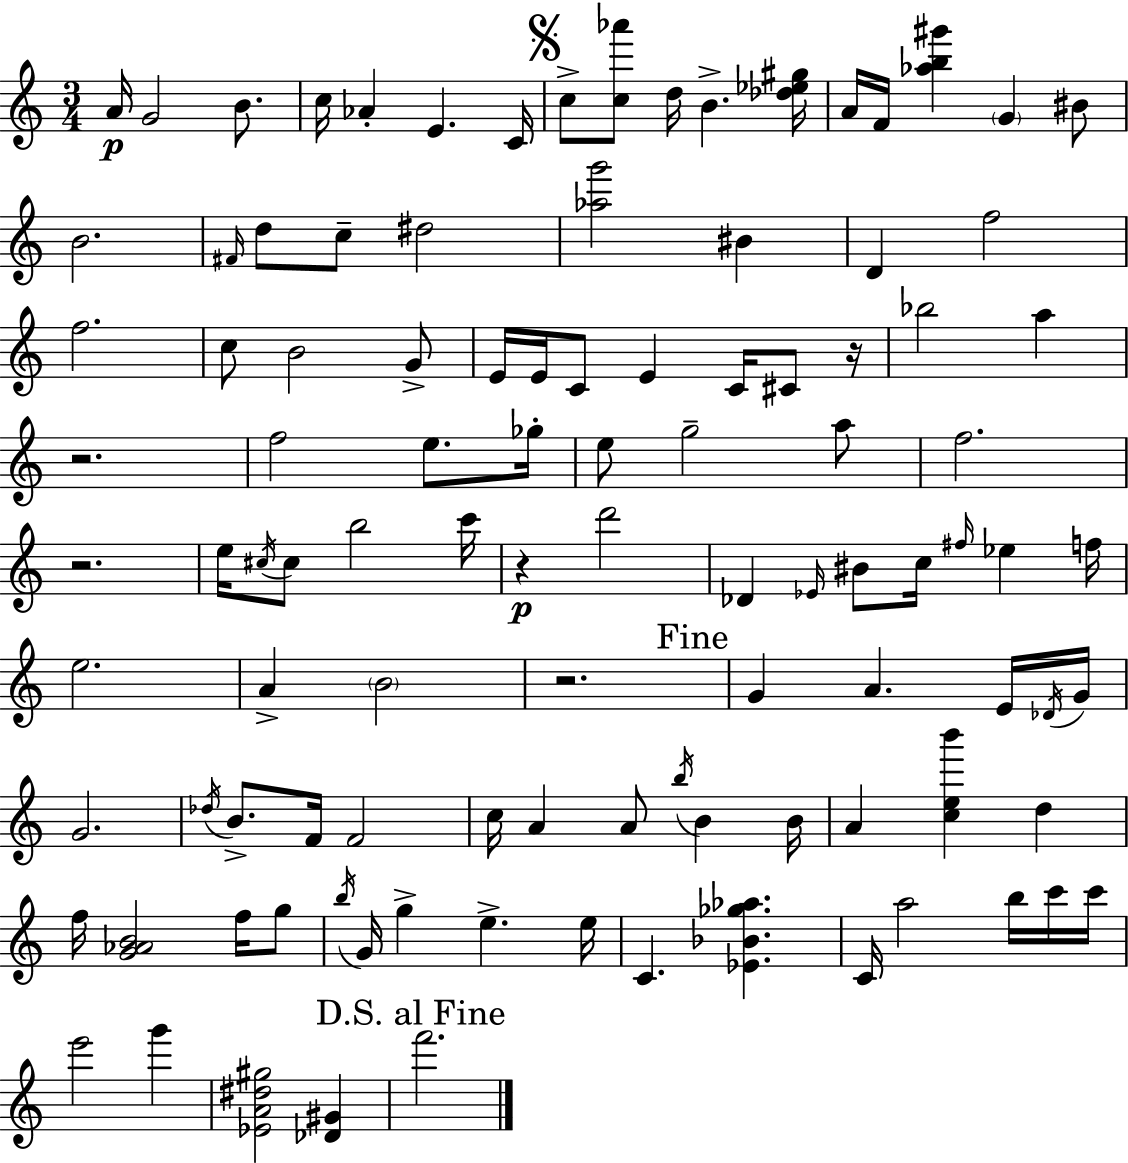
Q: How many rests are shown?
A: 5